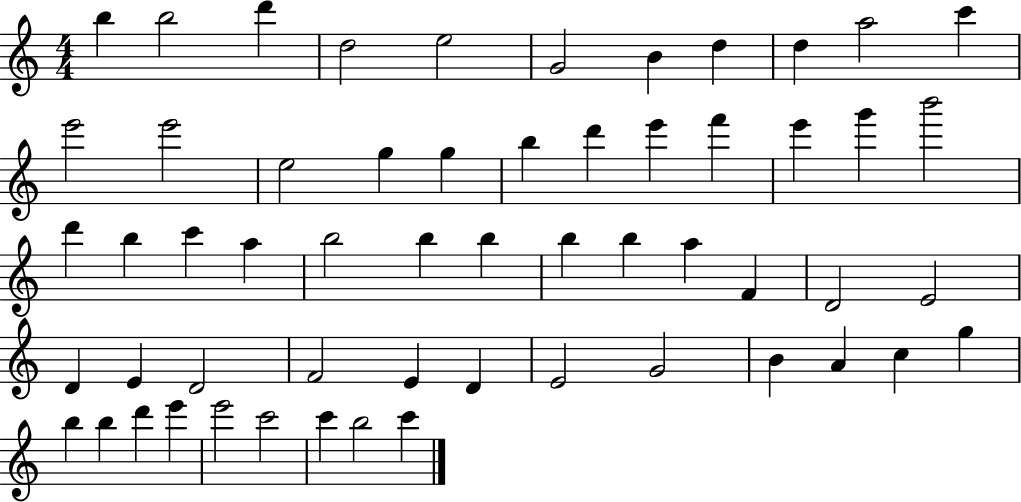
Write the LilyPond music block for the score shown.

{
  \clef treble
  \numericTimeSignature
  \time 4/4
  \key c \major
  b''4 b''2 d'''4 | d''2 e''2 | g'2 b'4 d''4 | d''4 a''2 c'''4 | \break e'''2 e'''2 | e''2 g''4 g''4 | b''4 d'''4 e'''4 f'''4 | e'''4 g'''4 b'''2 | \break d'''4 b''4 c'''4 a''4 | b''2 b''4 b''4 | b''4 b''4 a''4 f'4 | d'2 e'2 | \break d'4 e'4 d'2 | f'2 e'4 d'4 | e'2 g'2 | b'4 a'4 c''4 g''4 | \break b''4 b''4 d'''4 e'''4 | e'''2 c'''2 | c'''4 b''2 c'''4 | \bar "|."
}